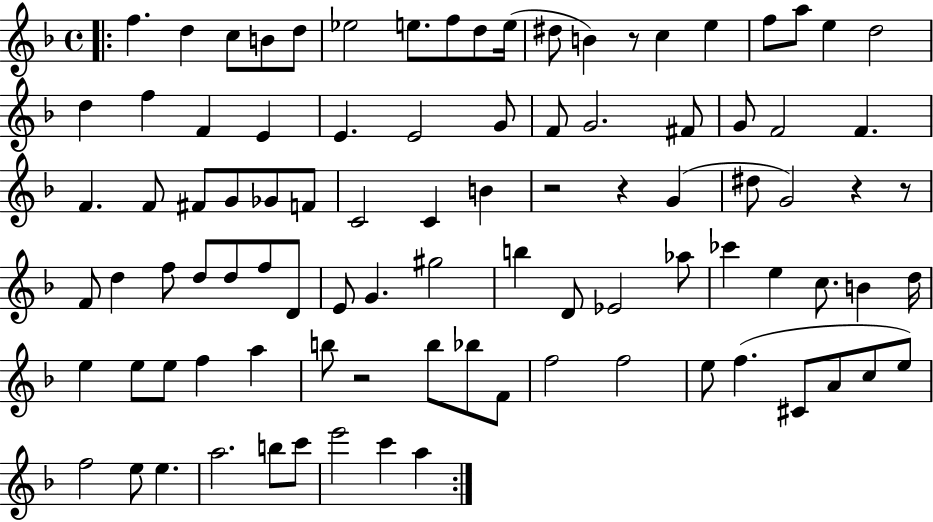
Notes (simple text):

F5/q. D5/q C5/e B4/e D5/e Eb5/h E5/e. F5/e D5/e E5/s D#5/e B4/q R/e C5/q E5/q F5/e A5/e E5/q D5/h D5/q F5/q F4/q E4/q E4/q. E4/h G4/e F4/e G4/h. F#4/e G4/e F4/h F4/q. F4/q. F4/e F#4/e G4/e Gb4/e F4/e C4/h C4/q B4/q R/h R/q G4/q D#5/e G4/h R/q R/e F4/e D5/q F5/e D5/e D5/e F5/e D4/e E4/e G4/q. G#5/h B5/q D4/e Eb4/h Ab5/e Cb6/q E5/q C5/e. B4/q D5/s E5/q E5/e E5/e F5/q A5/q B5/e R/h B5/e Bb5/e F4/e F5/h F5/h E5/e F5/q. C#4/e A4/e C5/e E5/e F5/h E5/e E5/q. A5/h. B5/e C6/e E6/h C6/q A5/q